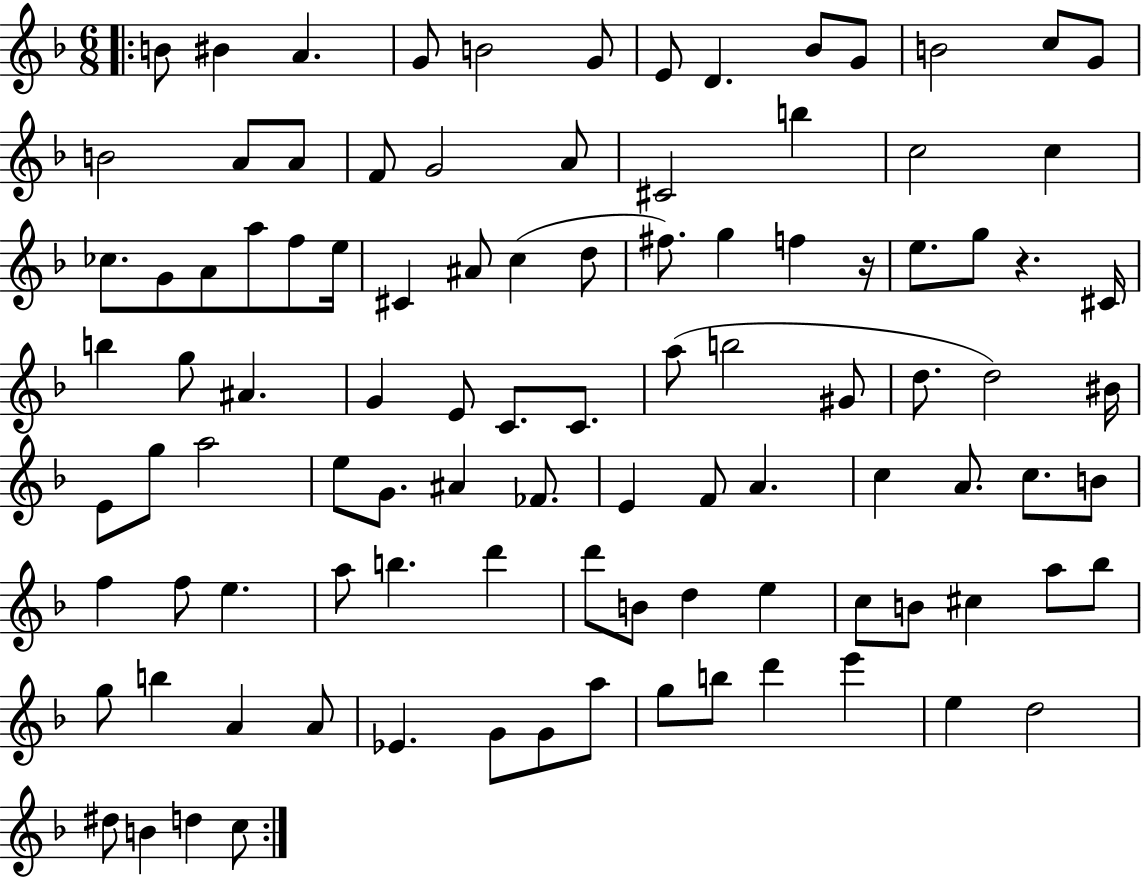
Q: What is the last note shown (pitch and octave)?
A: C5